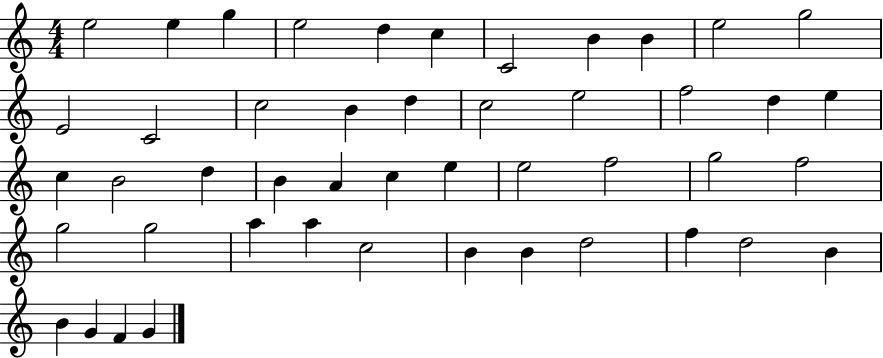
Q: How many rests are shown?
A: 0